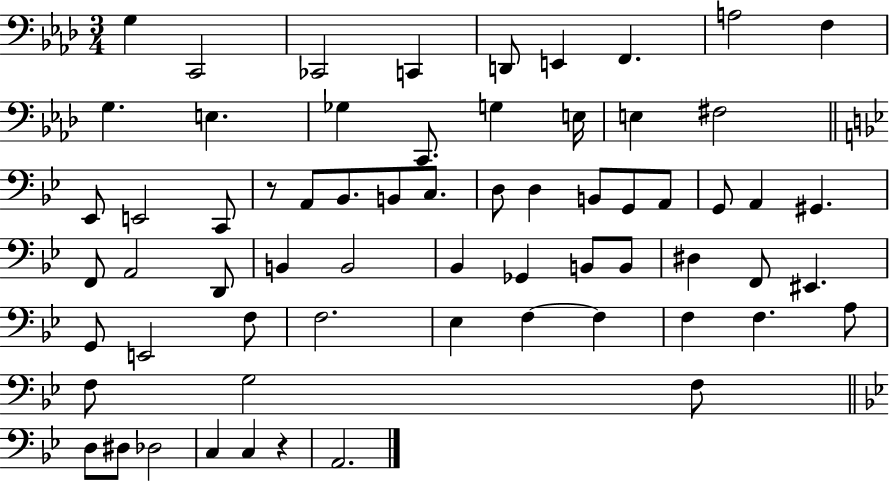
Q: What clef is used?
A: bass